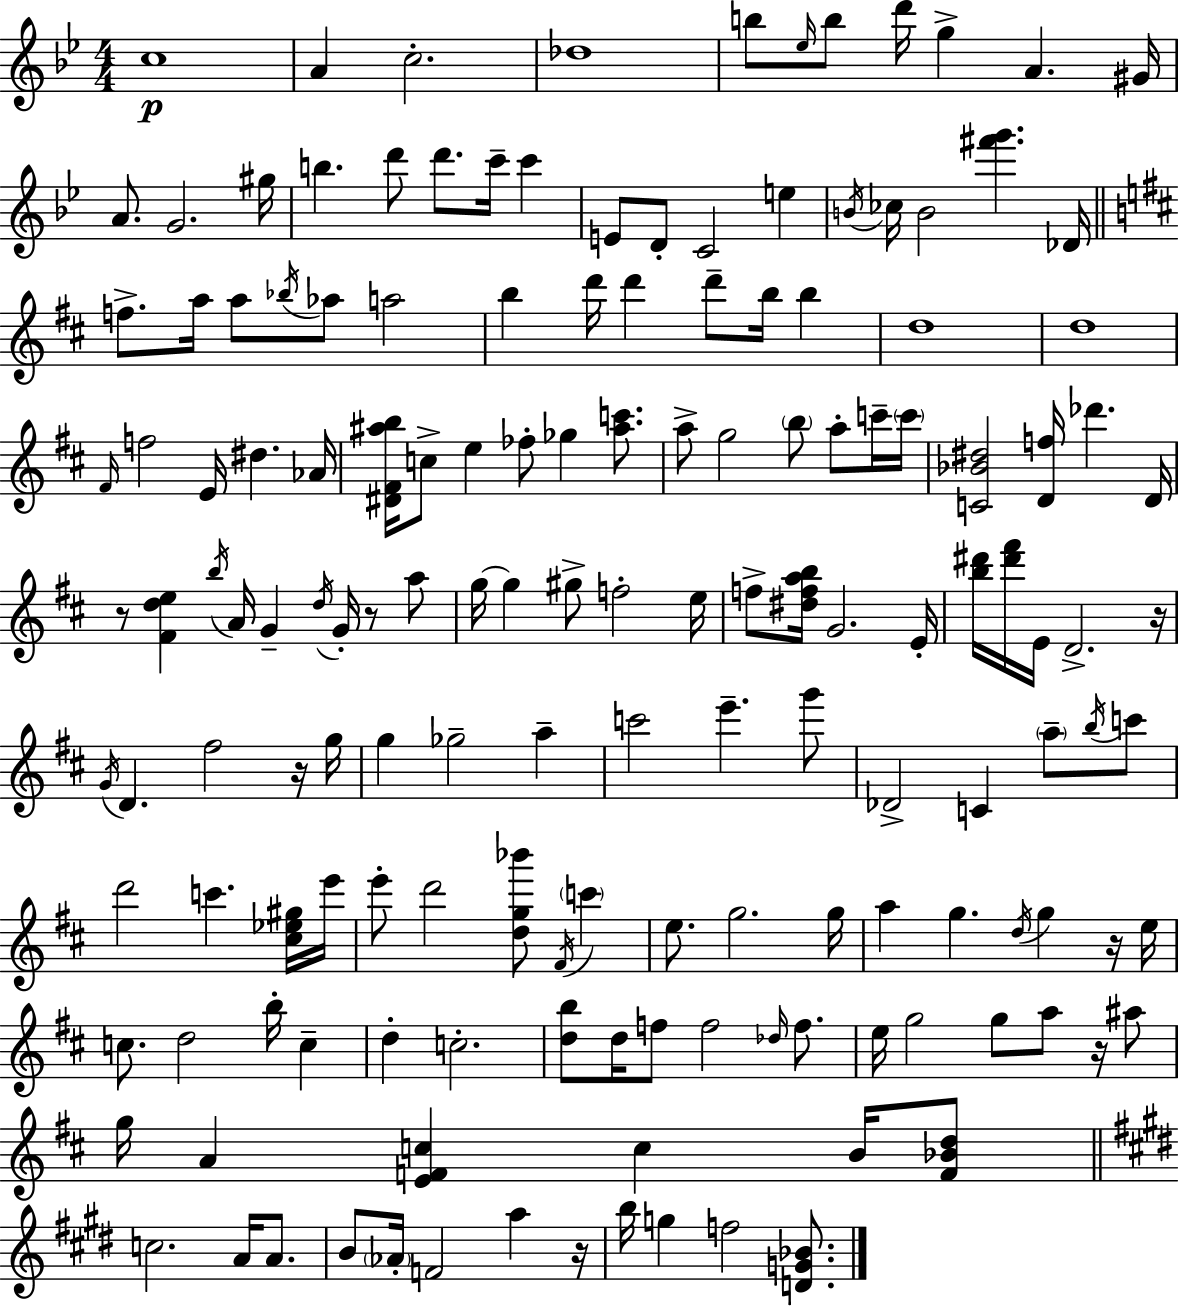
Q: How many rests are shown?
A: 7